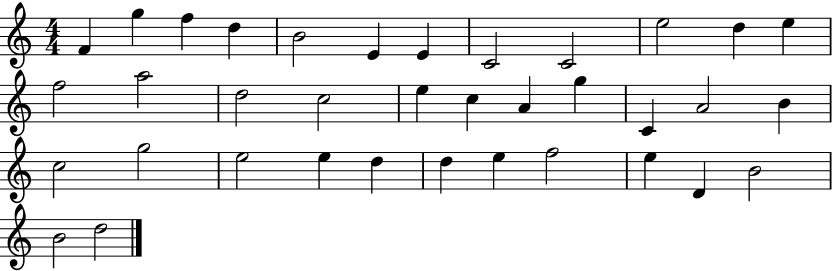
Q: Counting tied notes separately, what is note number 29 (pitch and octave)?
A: D5